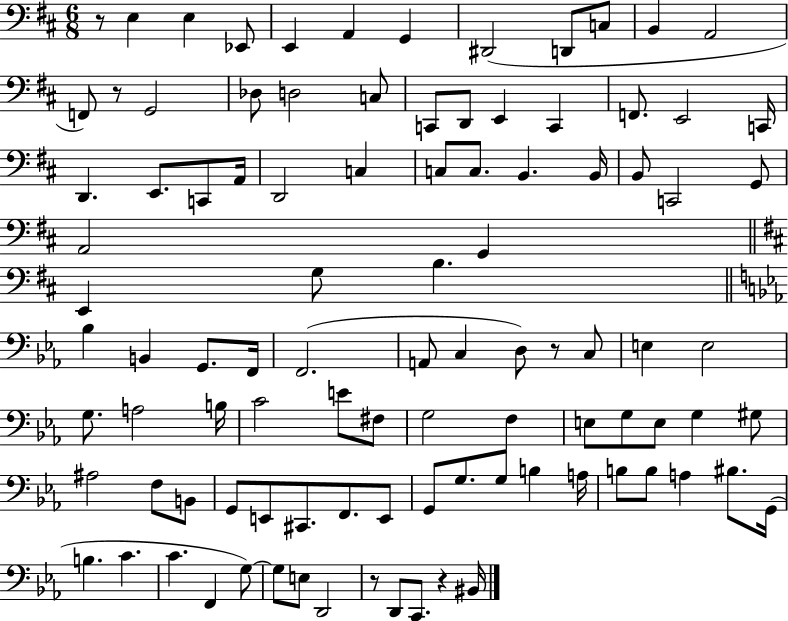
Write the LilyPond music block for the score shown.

{
  \clef bass
  \numericTimeSignature
  \time 6/8
  \key d \major
  r8 e4 e4 ees,8 | e,4 a,4 g,4 | dis,2( d,8 c8 | b,4 a,2 | \break f,8) r8 g,2 | des8 d2 c8 | c,8 d,8 e,4 c,4 | f,8. e,2 c,16 | \break d,4. e,8. c,8 a,16 | d,2 c4 | c8 c8. b,4. b,16 | b,8 c,2 g,8 | \break a,2 g,4 | \bar "||" \break \key d \major e,4 g8 b4. | \bar "||" \break \key ees \major bes4 b,4 g,8. f,16 | f,2.( | a,8 c4 d8) r8 c8 | e4 e2 | \break g8. a2 b16 | c'2 e'8 fis8 | g2 f4 | e8 g8 e8 g4 gis8 | \break ais2 f8 b,8 | g,8 e,8 cis,8. f,8. e,8 | g,8 g8. g8 b4 a16 | b8 b8 a4 bis8. g,16( | \break b4. c'4. | c'4. f,4 g8~) | g8 e8 d,2 | r8 d,8 c,8. r4 bis,16 | \break \bar "|."
}